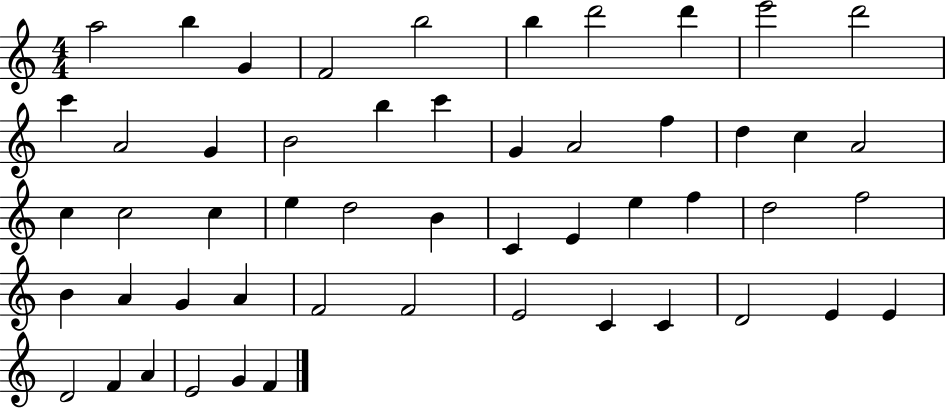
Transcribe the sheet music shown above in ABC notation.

X:1
T:
M:4/4
L:1/8
K:C
a4 b2 G2 | F4 b4 | b2 d'4 d'2 | e'4 d'4 |
c'2 A4 G2 | B4 b2 c'2 | G2 A4 f2 | d2 c2 A4 |
c2 c4 c2 | e2 d4 B2 | C2 E2 e2 f2 | d4 f4 |
B2 A2 G2 A2 | F4 F4 | E4 C2 C2 | D4 E2 E2 |
D4 F2 A2 | E4 G2 F2 |]